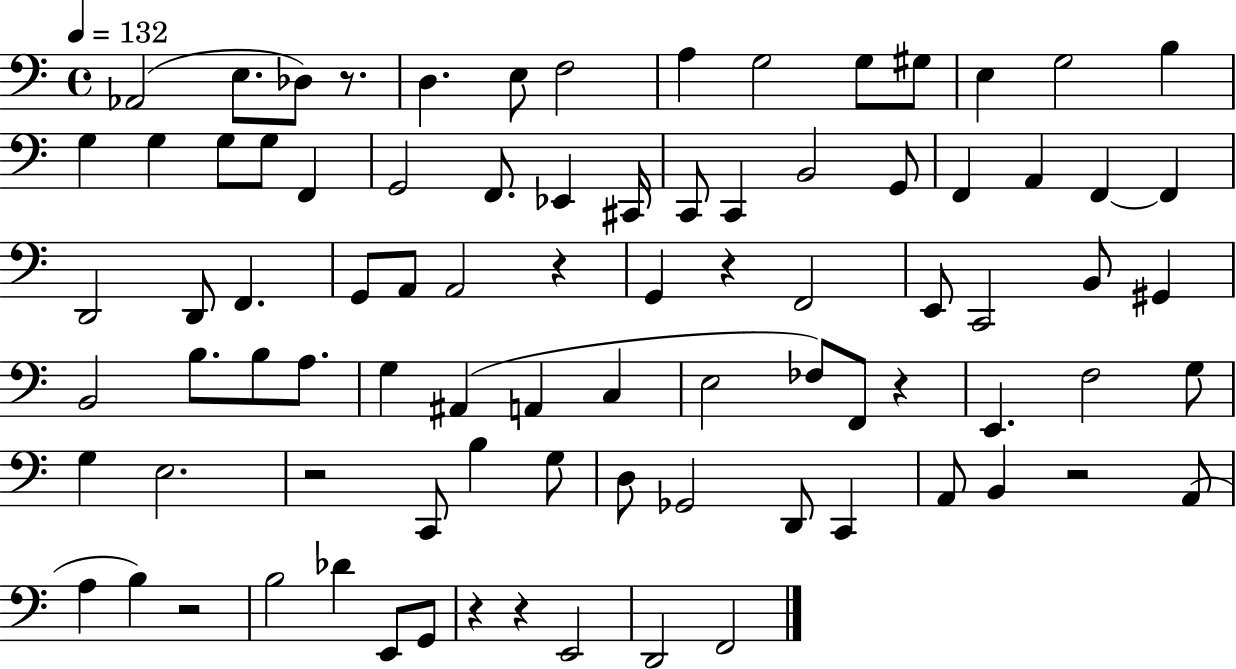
{
  \clef bass
  \time 4/4
  \defaultTimeSignature
  \key c \major
  \tempo 4 = 132
  aes,2( e8. des8) r8. | d4. e8 f2 | a4 g2 g8 gis8 | e4 g2 b4 | \break g4 g4 g8 g8 f,4 | g,2 f,8. ees,4 cis,16 | c,8 c,4 b,2 g,8 | f,4 a,4 f,4~ f,4 | \break d,2 d,8 f,4. | g,8 a,8 a,2 r4 | g,4 r4 f,2 | e,8 c,2 b,8 gis,4 | \break b,2 b8. b8 a8. | g4 ais,4( a,4 c4 | e2 fes8) f,8 r4 | e,4. f2 g8 | \break g4 e2. | r2 c,8 b4 g8 | d8 ges,2 d,8 c,4 | a,8 b,4 r2 a,8( | \break a4 b4) r2 | b2 des'4 e,8 g,8 | r4 r4 e,2 | d,2 f,2 | \break \bar "|."
}